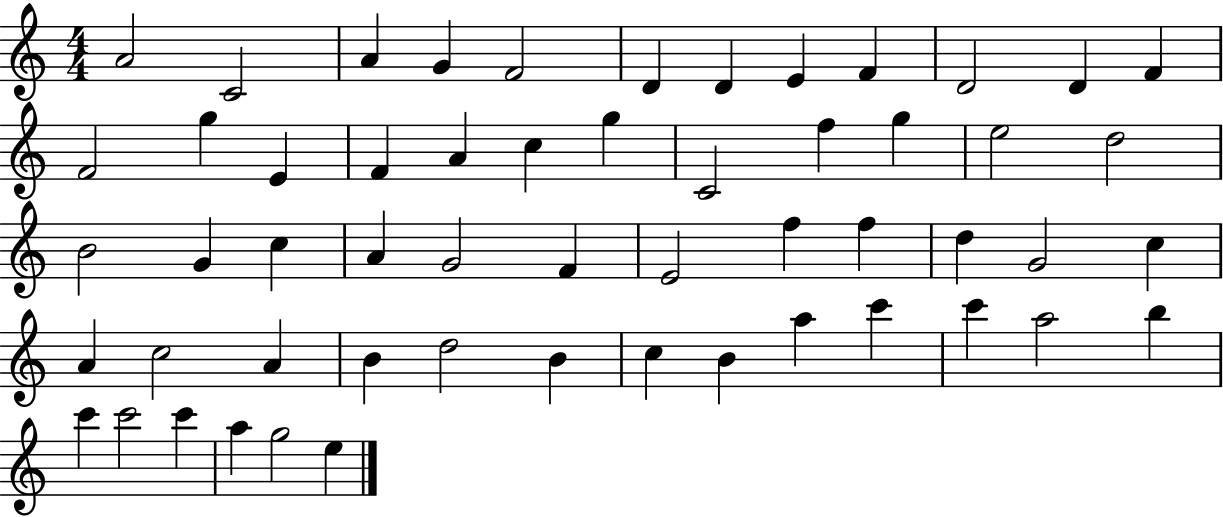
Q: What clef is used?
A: treble